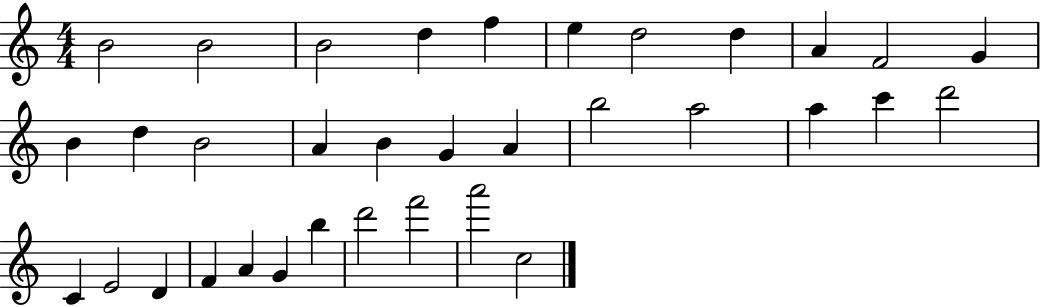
{
  \clef treble
  \numericTimeSignature
  \time 4/4
  \key c \major
  b'2 b'2 | b'2 d''4 f''4 | e''4 d''2 d''4 | a'4 f'2 g'4 | \break b'4 d''4 b'2 | a'4 b'4 g'4 a'4 | b''2 a''2 | a''4 c'''4 d'''2 | \break c'4 e'2 d'4 | f'4 a'4 g'4 b''4 | d'''2 f'''2 | a'''2 c''2 | \break \bar "|."
}